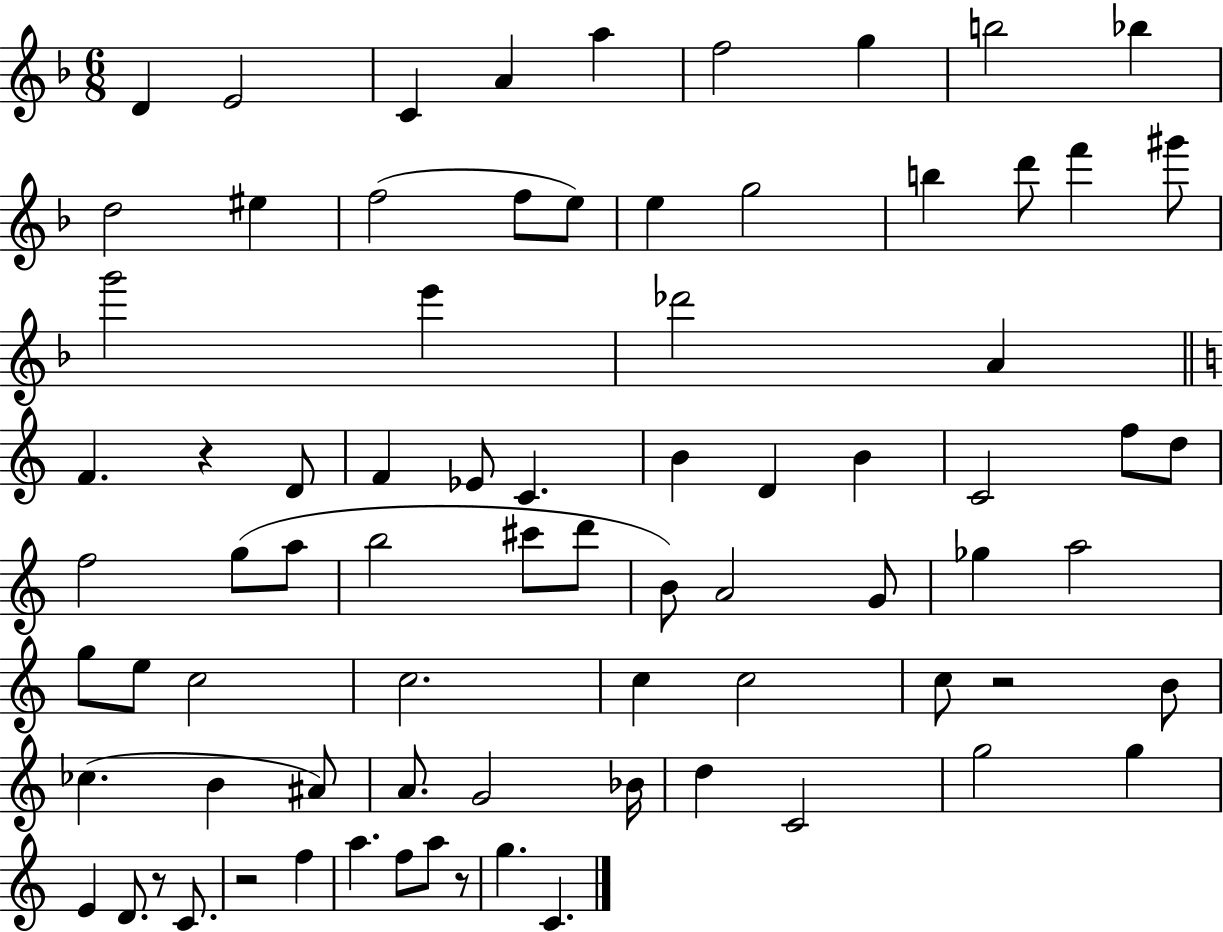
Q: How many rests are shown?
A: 5